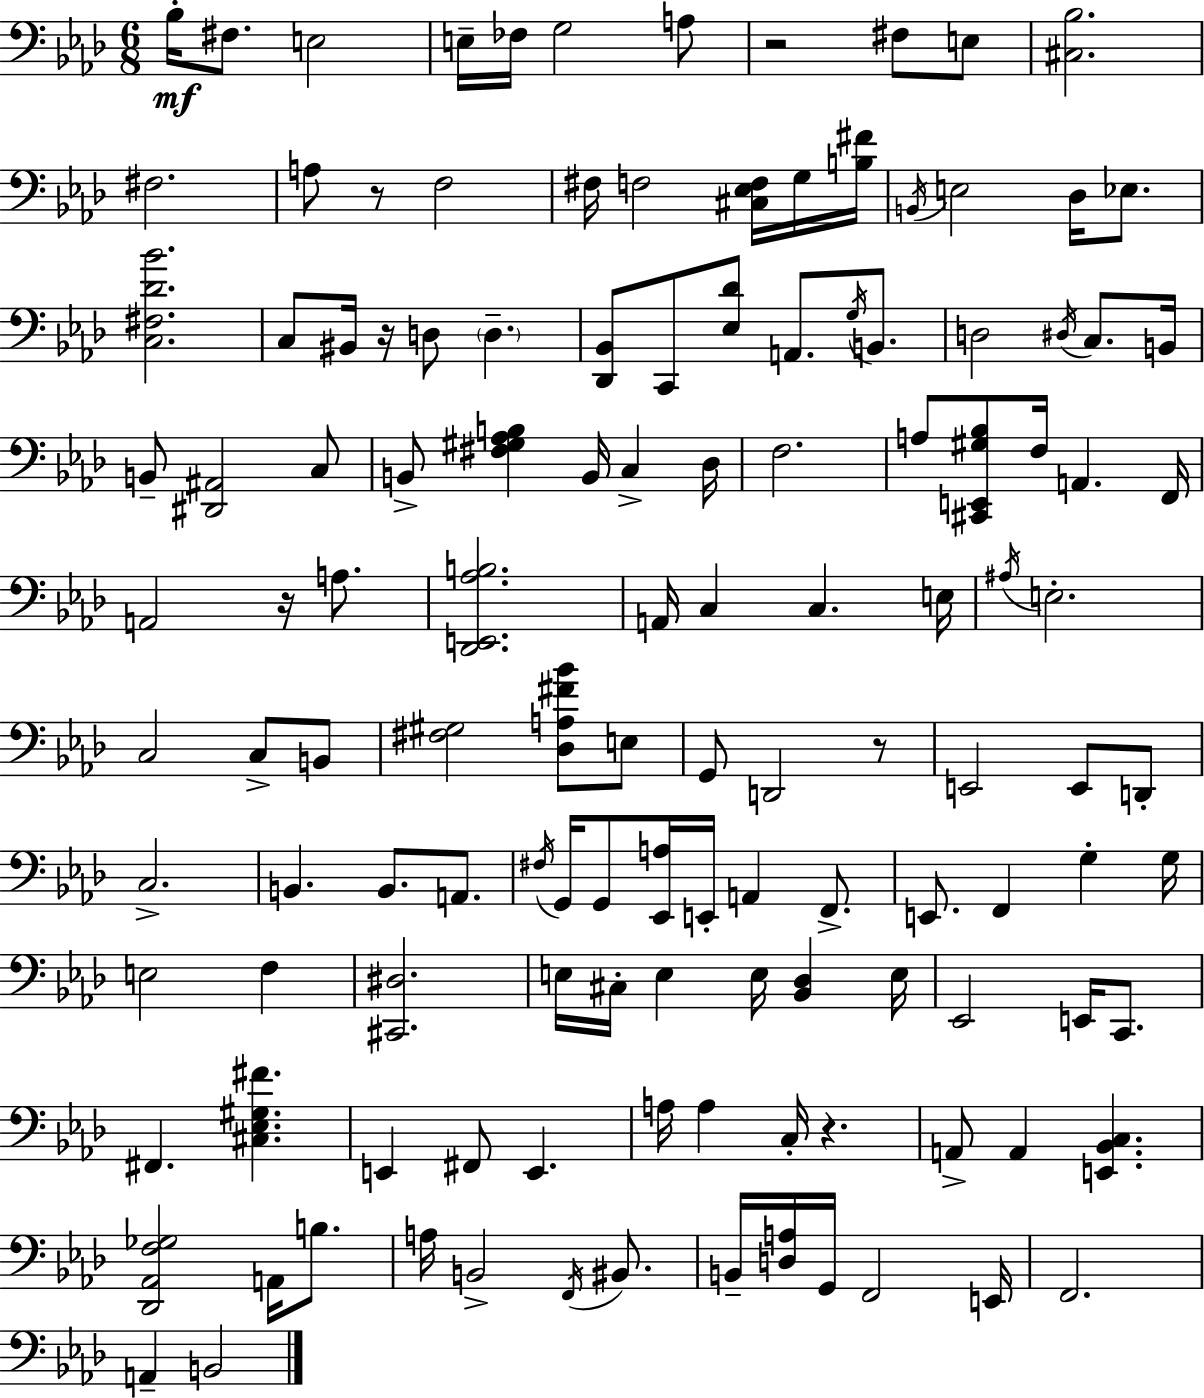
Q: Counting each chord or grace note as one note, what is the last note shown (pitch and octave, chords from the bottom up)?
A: B2